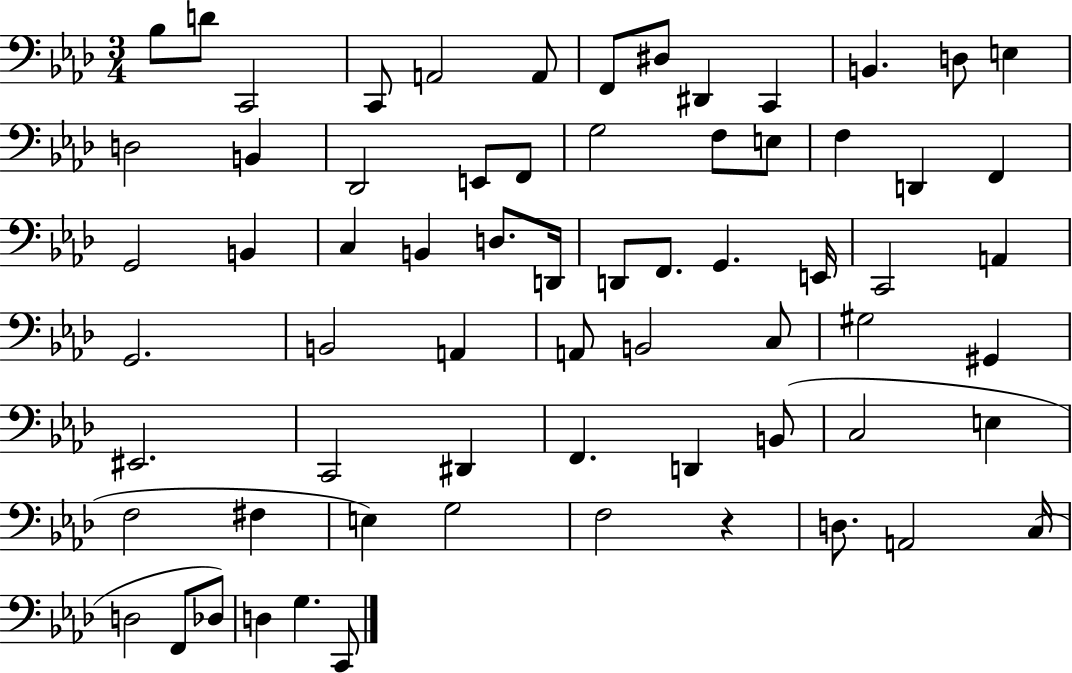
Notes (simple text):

Bb3/e D4/e C2/h C2/e A2/h A2/e F2/e D#3/e D#2/q C2/q B2/q. D3/e E3/q D3/h B2/q Db2/h E2/e F2/e G3/h F3/e E3/e F3/q D2/q F2/q G2/h B2/q C3/q B2/q D3/e. D2/s D2/e F2/e. G2/q. E2/s C2/h A2/q G2/h. B2/h A2/q A2/e B2/h C3/e G#3/h G#2/q E#2/h. C2/h D#2/q F2/q. D2/q B2/e C3/h E3/q F3/h F#3/q E3/q G3/h F3/h R/q D3/e. A2/h C3/s D3/h F2/e Db3/e D3/q G3/q. C2/e